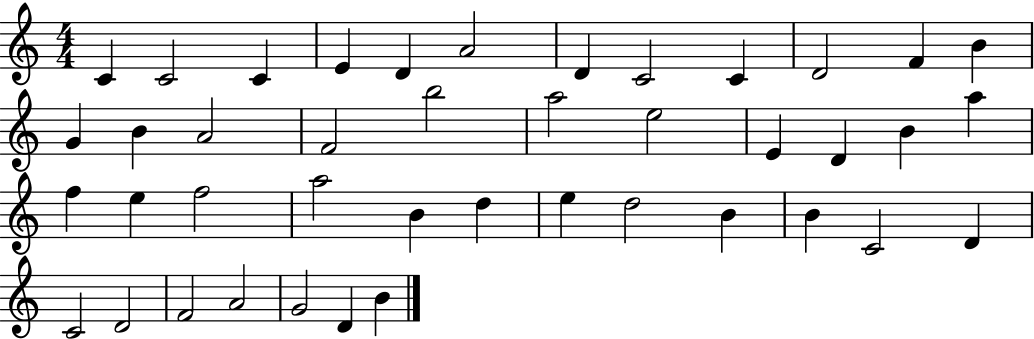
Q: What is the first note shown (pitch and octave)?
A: C4